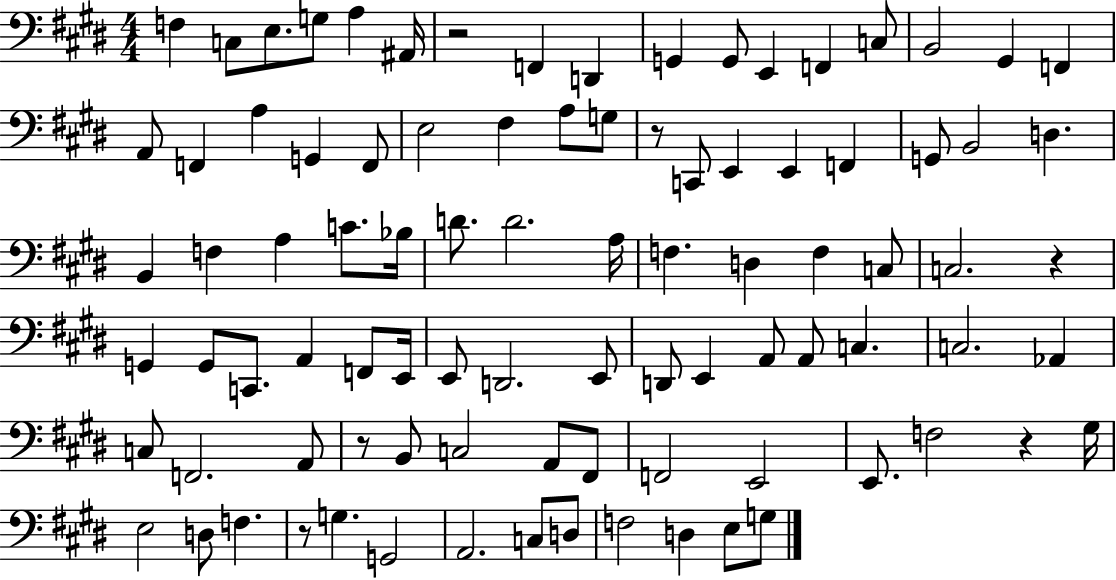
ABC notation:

X:1
T:
M:4/4
L:1/8
K:E clef=bass
=F,2 =C, E,3/2 =G, A,2 ^A,,/2 | z4 =F,,2 =D,,2 | =G,,2 =G,, E,,2 =F,,2 =C, | B,,4 G,,2 =F,,2 |
A,, =F,,2 A,2 =G,,2 =F,, | E,4 F,2 A, =G, | z =C,, E,,2 E,,2 =F,,2 | =G,, B,,4 =D,3 |
B,,2 =F,2 A,2 =C3/2 _B,/2 | =D3/2 =D6 A,/2 | =F,3 =D,2 =F,2 =C, | =C,6 z2 |
=G,,2 =G,, =C,,3/2 A,,2 =F,, E,,/2 | E,, =D,,6 E,, | =D,, E,,2 A,, A,, =C,3 | =C,6 _A,,2 |
=C, =F,,6 A,, | z B,, =C,4 A,, F,, | =F,,4 E,,4 | E,,3/2 =F,4 z2 G,/2 |
E,4 =D, =F,3 | z =G,3 =G,,4 | A,,6 =C, =D, | =F,4 =D,2 E, =G, |]